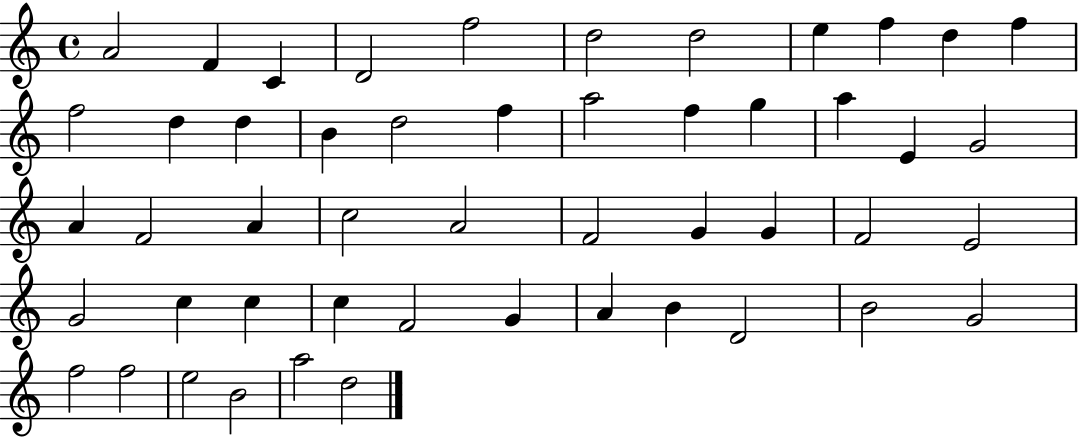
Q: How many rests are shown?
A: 0